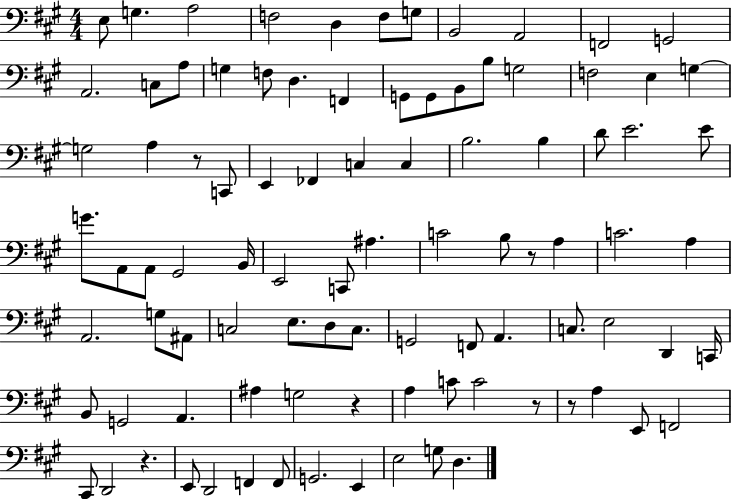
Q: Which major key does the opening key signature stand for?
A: A major